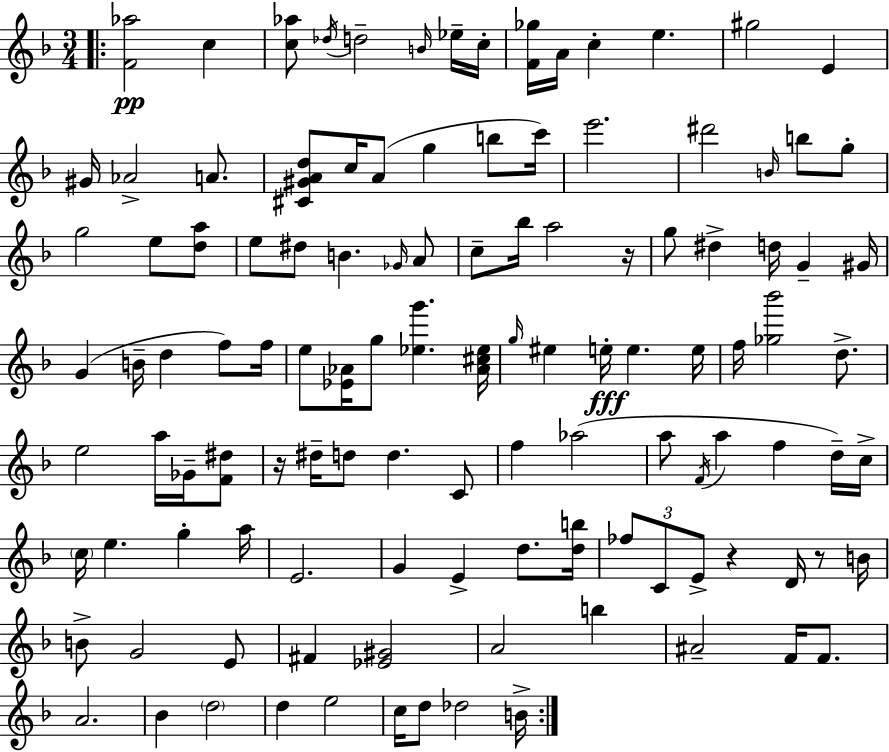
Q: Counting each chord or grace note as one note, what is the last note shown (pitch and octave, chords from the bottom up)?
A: B4